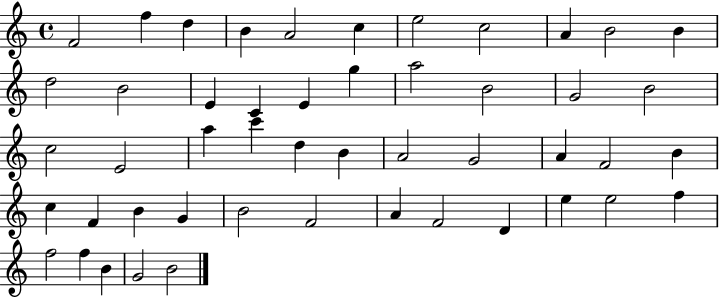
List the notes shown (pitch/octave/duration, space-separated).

F4/h F5/q D5/q B4/q A4/h C5/q E5/h C5/h A4/q B4/h B4/q D5/h B4/h E4/q C4/q E4/q G5/q A5/h B4/h G4/h B4/h C5/h E4/h A5/q C6/q D5/q B4/q A4/h G4/h A4/q F4/h B4/q C5/q F4/q B4/q G4/q B4/h F4/h A4/q F4/h D4/q E5/q E5/h F5/q F5/h F5/q B4/q G4/h B4/h